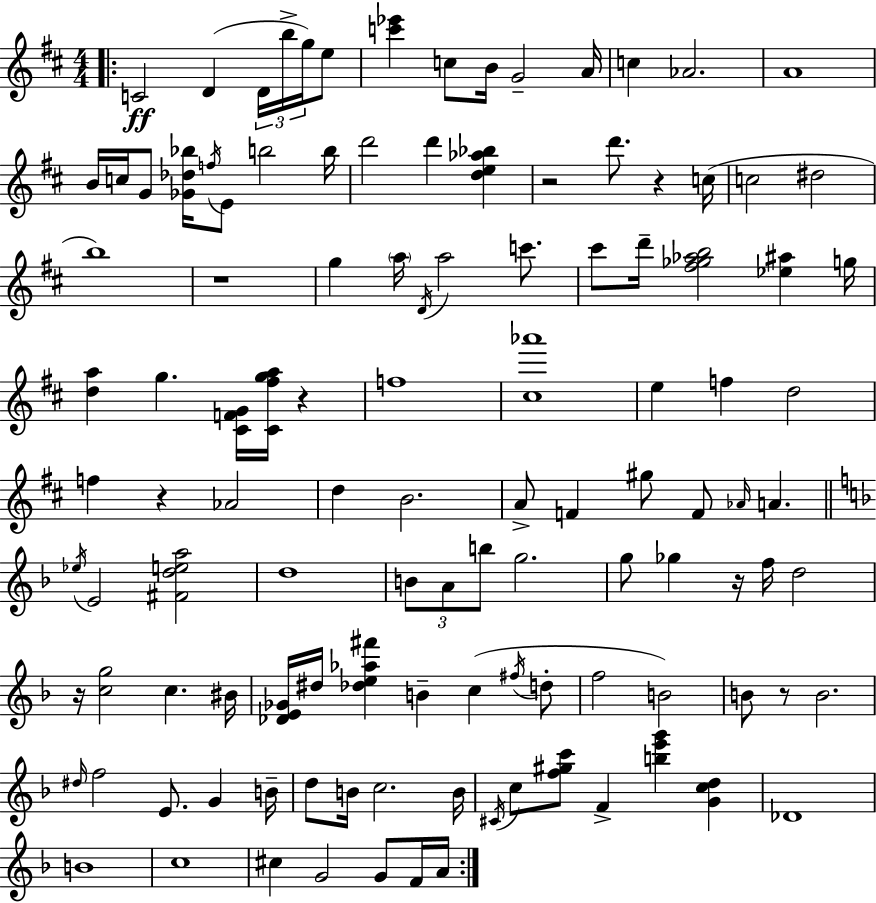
C4/h D4/q 3(D4/s B5/s G5/s) E5/e [C6,Eb6]/q C5/e B4/s G4/h A4/s C5/q Ab4/h. A4/w B4/s C5/s G4/e [Gb4,Db5,Bb5]/s {F5/s} E4/e B5/h B5/s D6/h D6/q [D5,E5,Ab5,Bb5]/q R/h D6/e. R/q C5/s C5/h D#5/h B5/w R/w G5/q A5/s {D4/s} A5/h C6/e. C#6/e D6/s [F#5,Gb5,Ab5,B5]/h [Eb5,A#5]/q G5/s [D5,A5]/q G5/q. [C#4,F4,G4]/s [C#4,F#5,G5,A5]/s R/q F5/w [C#5,Ab6]/w E5/q F5/q D5/h F5/q R/q Ab4/h D5/q B4/h. A4/e F4/q G#5/e F4/e {Ab4/s} A4/q. {Eb5/s} E4/h [F#4,D5,E5,A5]/h D5/w 3(B4/e A4/e B5/e) G5/h. G5/e Gb5/q R/s F5/s D5/h R/s [C5,G5]/h C5/q. B#4/s [Db4,E4,Gb4]/s D#5/s [Db5,E5,Ab5,F#6]/q B4/q C5/q {F#5/s} D5/e F5/h B4/h B4/e R/e B4/h. {D#5/s} F5/h E4/e. G4/q B4/s D5/e B4/s C5/h. B4/s {C#4/s} C5/e [F5,G#5,C6]/e F4/q [B5,E6,G6]/q [G4,C5,D5]/q Db4/w B4/w C5/w C#5/q G4/h G4/e F4/s A4/s